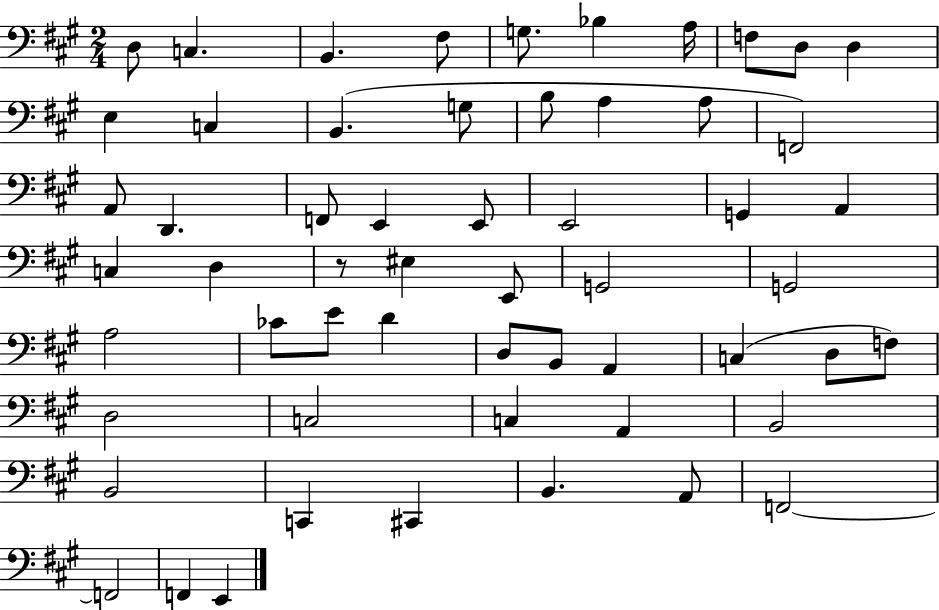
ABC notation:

X:1
T:
M:2/4
L:1/8
K:A clef=bass
D, =C,3 | B,,3 F, | =G,3/2 _B,2 A,/2 | =F, D, D,2 |
E,2 =C,2 | (B,,3 =G, | B, A,2 A, | =F,,4) |
A,, D,,3 | =F,, E,,2 E,, | E,,4 | =G,,2 A,,2 |
=C,2 D,2 | z ^E,2 =E,, | =G,,4 | =G,,4 |
A,4 | _C E D2 | D, B,, A,,2 | (=C,2 D, =F,) |
D,4 | =C,4 | =C,2 A,,2 | B,,4 |
B,,4 | =C,,2 ^C,,2 | B,,3 A,, | =F,,4- |
=F,,4 | =F,,2 E,,2 |]